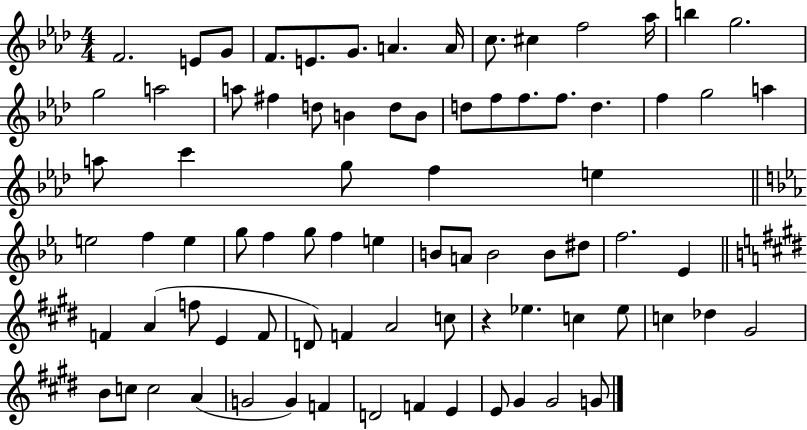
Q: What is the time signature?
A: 4/4